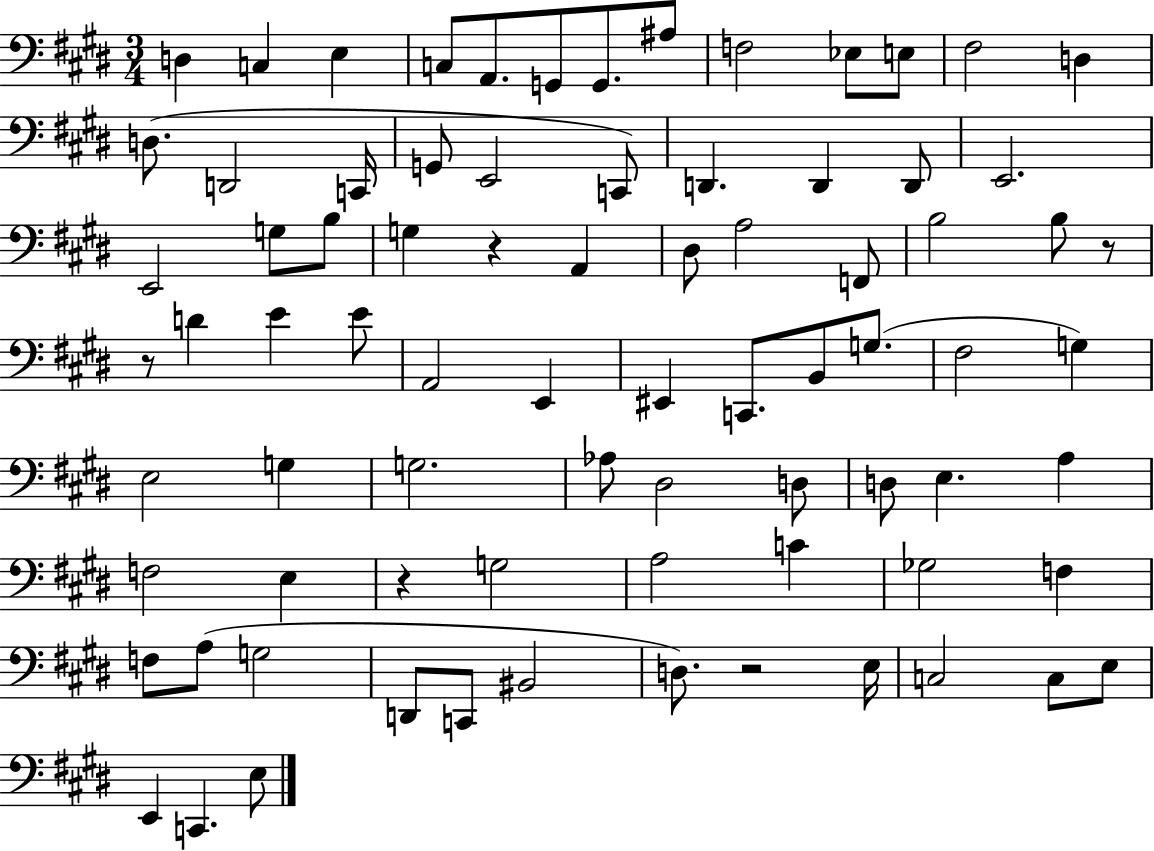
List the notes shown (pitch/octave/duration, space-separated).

D3/q C3/q E3/q C3/e A2/e. G2/e G2/e. A#3/e F3/h Eb3/e E3/e F#3/h D3/q D3/e. D2/h C2/s G2/e E2/h C2/e D2/q. D2/q D2/e E2/h. E2/h G3/e B3/e G3/q R/q A2/q D#3/e A3/h F2/e B3/h B3/e R/e R/e D4/q E4/q E4/e A2/h E2/q E#2/q C2/e. B2/e G3/e. F#3/h G3/q E3/h G3/q G3/h. Ab3/e D#3/h D3/e D3/e E3/q. A3/q F3/h E3/q R/q G3/h A3/h C4/q Gb3/h F3/q F3/e A3/e G3/h D2/e C2/e B#2/h D3/e. R/h E3/s C3/h C3/e E3/e E2/q C2/q. E3/e